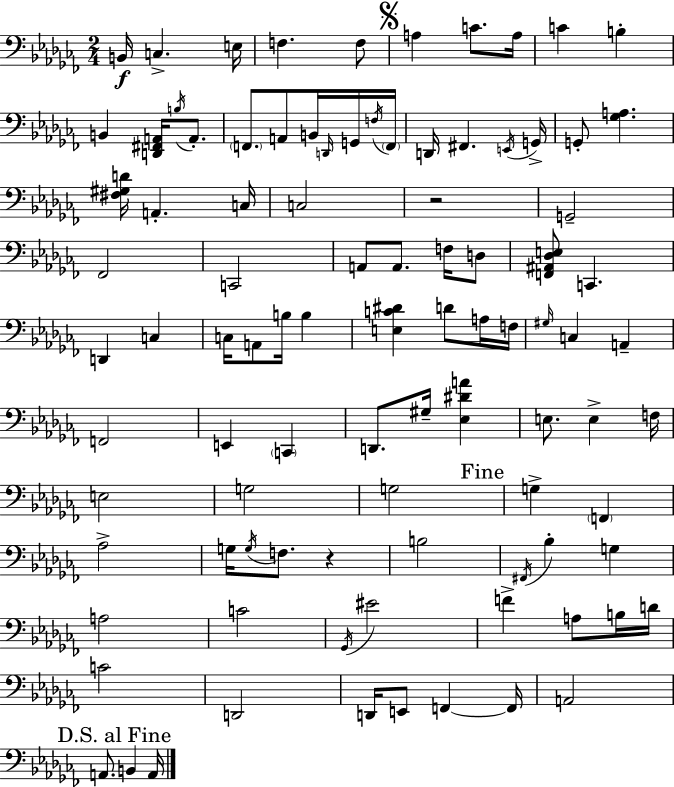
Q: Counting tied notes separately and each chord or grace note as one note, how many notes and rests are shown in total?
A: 95